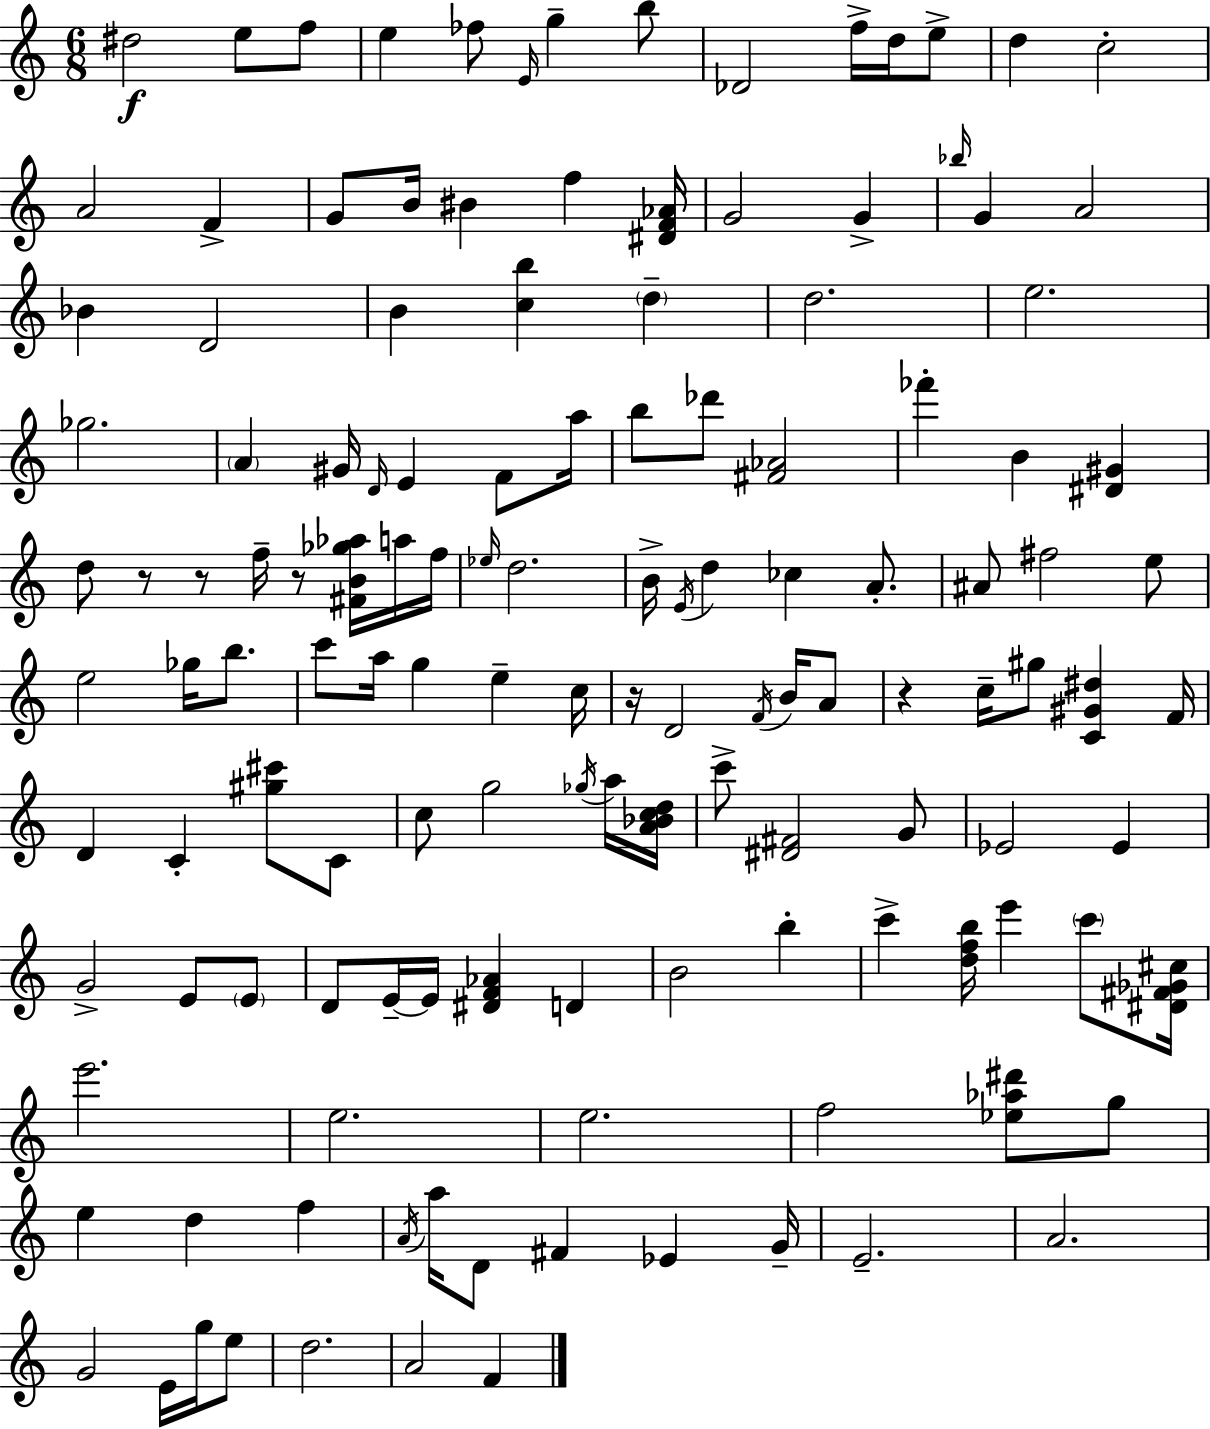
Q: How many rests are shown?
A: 5